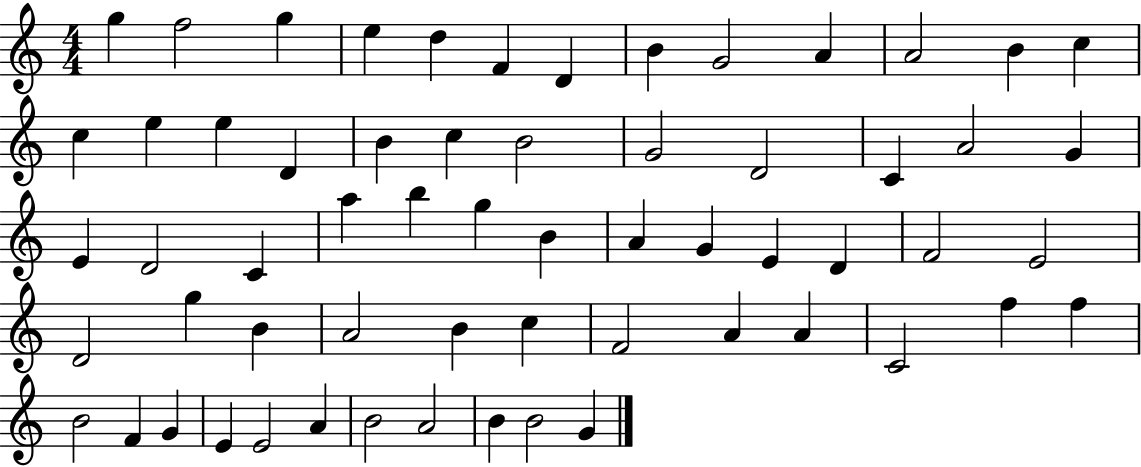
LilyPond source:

{
  \clef treble
  \numericTimeSignature
  \time 4/4
  \key c \major
  g''4 f''2 g''4 | e''4 d''4 f'4 d'4 | b'4 g'2 a'4 | a'2 b'4 c''4 | \break c''4 e''4 e''4 d'4 | b'4 c''4 b'2 | g'2 d'2 | c'4 a'2 g'4 | \break e'4 d'2 c'4 | a''4 b''4 g''4 b'4 | a'4 g'4 e'4 d'4 | f'2 e'2 | \break d'2 g''4 b'4 | a'2 b'4 c''4 | f'2 a'4 a'4 | c'2 f''4 f''4 | \break b'2 f'4 g'4 | e'4 e'2 a'4 | b'2 a'2 | b'4 b'2 g'4 | \break \bar "|."
}